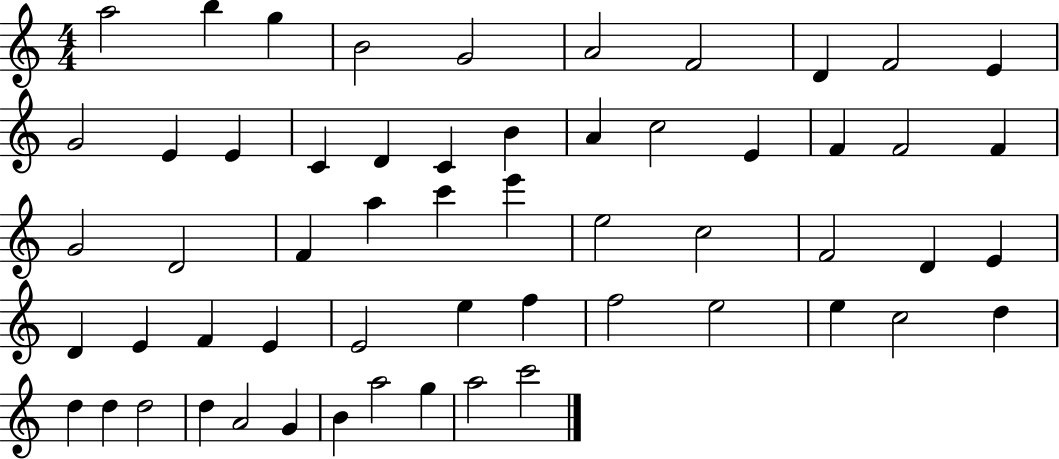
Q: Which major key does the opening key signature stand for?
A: C major